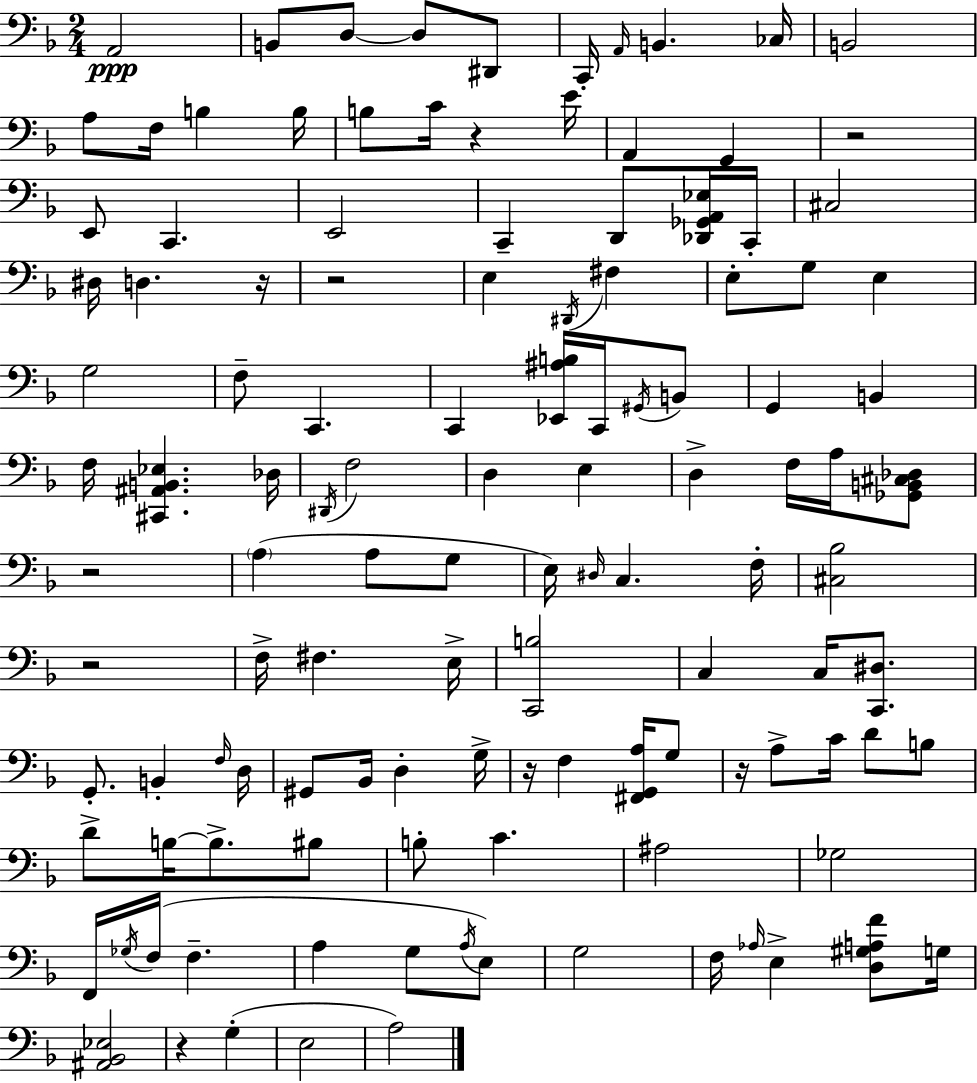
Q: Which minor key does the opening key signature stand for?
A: D minor